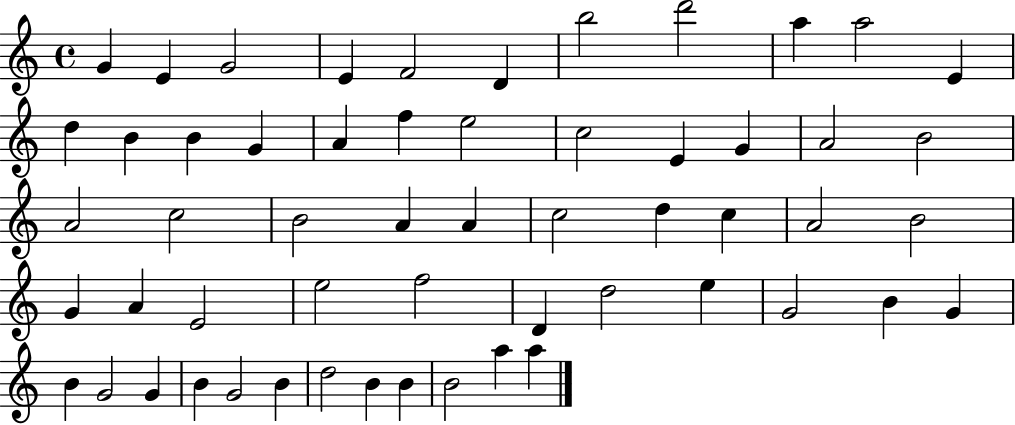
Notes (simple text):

G4/q E4/q G4/h E4/q F4/h D4/q B5/h D6/h A5/q A5/h E4/q D5/q B4/q B4/q G4/q A4/q F5/q E5/h C5/h E4/q G4/q A4/h B4/h A4/h C5/h B4/h A4/q A4/q C5/h D5/q C5/q A4/h B4/h G4/q A4/q E4/h E5/h F5/h D4/q D5/h E5/q G4/h B4/q G4/q B4/q G4/h G4/q B4/q G4/h B4/q D5/h B4/q B4/q B4/h A5/q A5/q